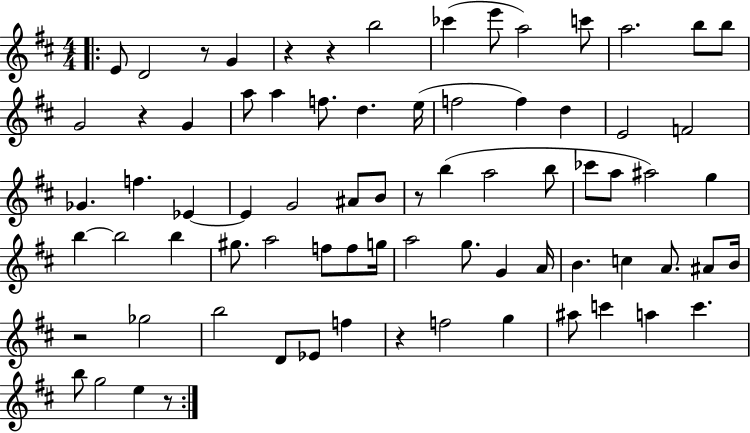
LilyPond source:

{
  \clef treble
  \numericTimeSignature
  \time 4/4
  \key d \major
  \repeat volta 2 { \bar ".|:" e'8 d'2 r8 g'4 | r4 r4 b''2 | ces'''4( e'''8 a''2) c'''8 | a''2. b''8 b''8 | \break g'2 r4 g'4 | a''8 a''4 f''8. d''4. e''16( | f''2 f''4) d''4 | e'2 f'2 | \break ges'4. f''4. ees'4~ | ees'4 g'2 ais'8 b'8 | r8 b''4( a''2 b''8 | ces'''8 a''8 ais''2) g''4 | \break b''4~ b''2 b''4 | gis''8. a''2 f''8 f''8 g''16 | a''2 g''8. g'4 a'16 | b'4. c''4 a'8. ais'8 b'16 | \break r2 ges''2 | b''2 d'8 ees'8 f''4 | r4 f''2 g''4 | ais''8 c'''4 a''4 c'''4. | \break b''8 g''2 e''4 r8 | }
}